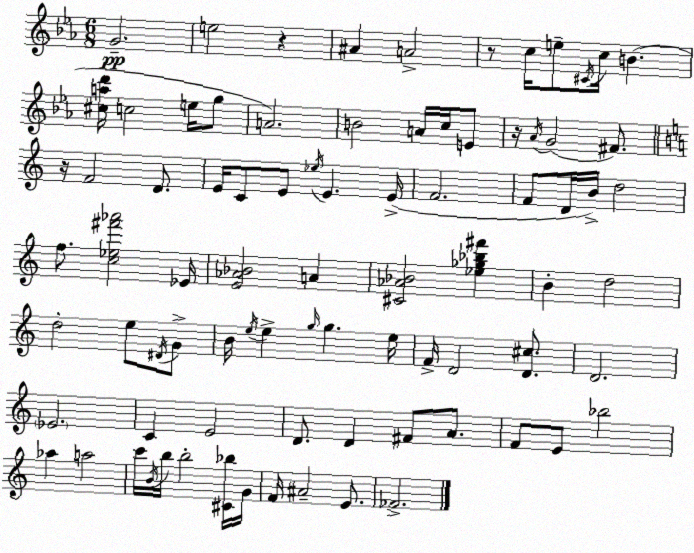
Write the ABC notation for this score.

X:1
T:
M:6/8
L:1/8
K:Cm
!pp!!tenuto!G6 | =e4 z2 | ^A2 !accent!=A4 | z c/2 !tenuto!=e {/^C/2} =c/2 (=B3 |
[^c=ad']/2 =c4 =e/2 g | =A6) | =B4 =A/2 c/2 =E | z/2 {/A/2} (G4 ^F3/2) ||
K:Am
z/2 F4 D3/2 | E/2 C E {/_e/2} =E3 (!accent!=E/2 | F6 | F D/2 !accent!B/2) d4 |
f3/2 [c_e^f'_a']4 _E/2 | [E_A_B]4 =A2 | [^C_A_B]4 [_e_g_b^f']2 | .B2 d4 |
.d4 e {/^D/2} !accent!G | B/2 {/e/2} !accent!e2 {g/2} g3 e/2 | !accent!F/2 D4 [D^c]3/2 | D6 |
_E6 | C2 E4 | D3/2 D2 ^F A3/2 | F E _b4 |
_a2 =a4 | c'/2 {/B/2} b/2 .b4 [^C_b]/2 G/2 | F/2 !tenuto!^A4 E3/2 | !accent!_F6 |]